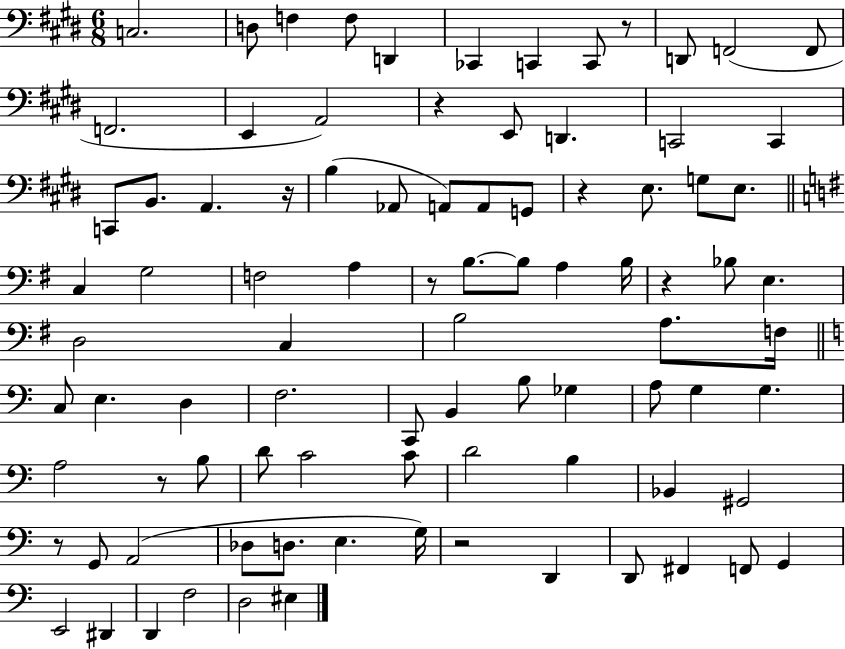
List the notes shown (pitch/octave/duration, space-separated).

C3/h. D3/e F3/q F3/e D2/q Cb2/q C2/q C2/e R/e D2/e F2/h F2/e F2/h. E2/q A2/h R/q E2/e D2/q. C2/h C2/q C2/e B2/e. A2/q. R/s B3/q Ab2/e A2/e A2/e G2/e R/q E3/e. G3/e E3/e. C3/q G3/h F3/h A3/q R/e B3/e. B3/e A3/q B3/s R/q Bb3/e E3/q. D3/h C3/q B3/h A3/e. F3/s C3/e E3/q. D3/q F3/h. C2/e B2/q B3/e Gb3/q A3/e G3/q G3/q. A3/h R/e B3/e D4/e C4/h C4/e D4/h B3/q Bb2/q G#2/h R/e G2/e A2/h Db3/e D3/e. E3/q. G3/s R/h D2/q D2/e F#2/q F2/e G2/q E2/h D#2/q D2/q F3/h D3/h E#3/q